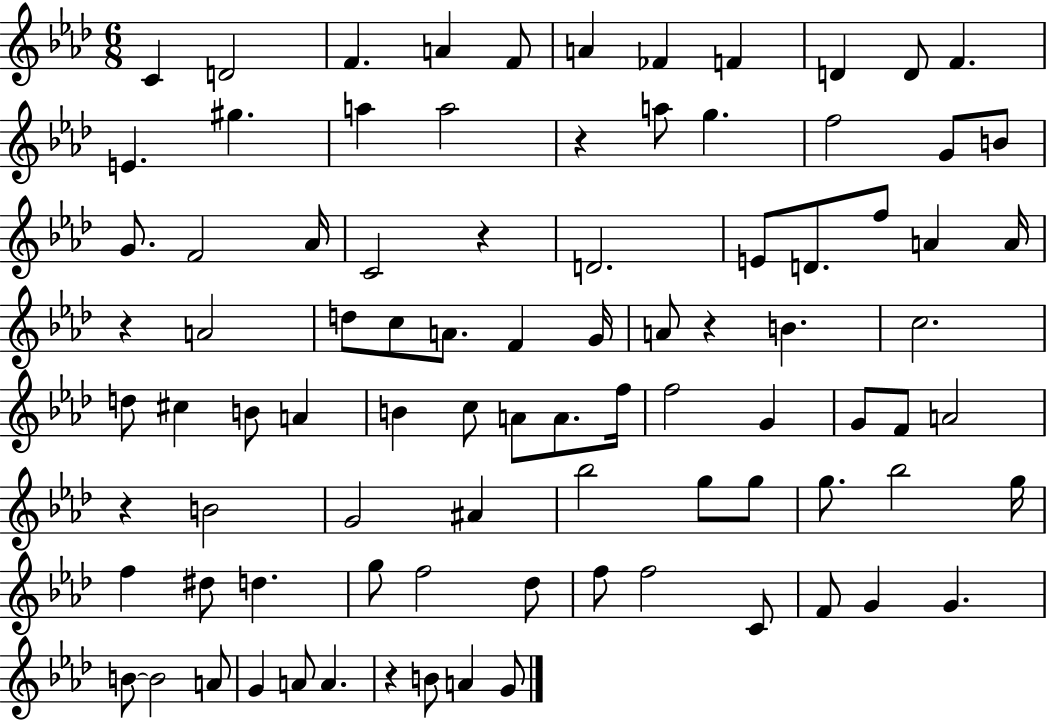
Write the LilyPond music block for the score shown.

{
  \clef treble
  \numericTimeSignature
  \time 6/8
  \key aes \major
  c'4 d'2 | f'4. a'4 f'8 | a'4 fes'4 f'4 | d'4 d'8 f'4. | \break e'4. gis''4. | a''4 a''2 | r4 a''8 g''4. | f''2 g'8 b'8 | \break g'8. f'2 aes'16 | c'2 r4 | d'2. | e'8 d'8. f''8 a'4 a'16 | \break r4 a'2 | d''8 c''8 a'8. f'4 g'16 | a'8 r4 b'4. | c''2. | \break d''8 cis''4 b'8 a'4 | b'4 c''8 a'8 a'8. f''16 | f''2 g'4 | g'8 f'8 a'2 | \break r4 b'2 | g'2 ais'4 | bes''2 g''8 g''8 | g''8. bes''2 g''16 | \break f''4 dis''8 d''4. | g''8 f''2 des''8 | f''8 f''2 c'8 | f'8 g'4 g'4. | \break b'8~ b'2 a'8 | g'4 a'8 a'4. | r4 b'8 a'4 g'8 | \bar "|."
}